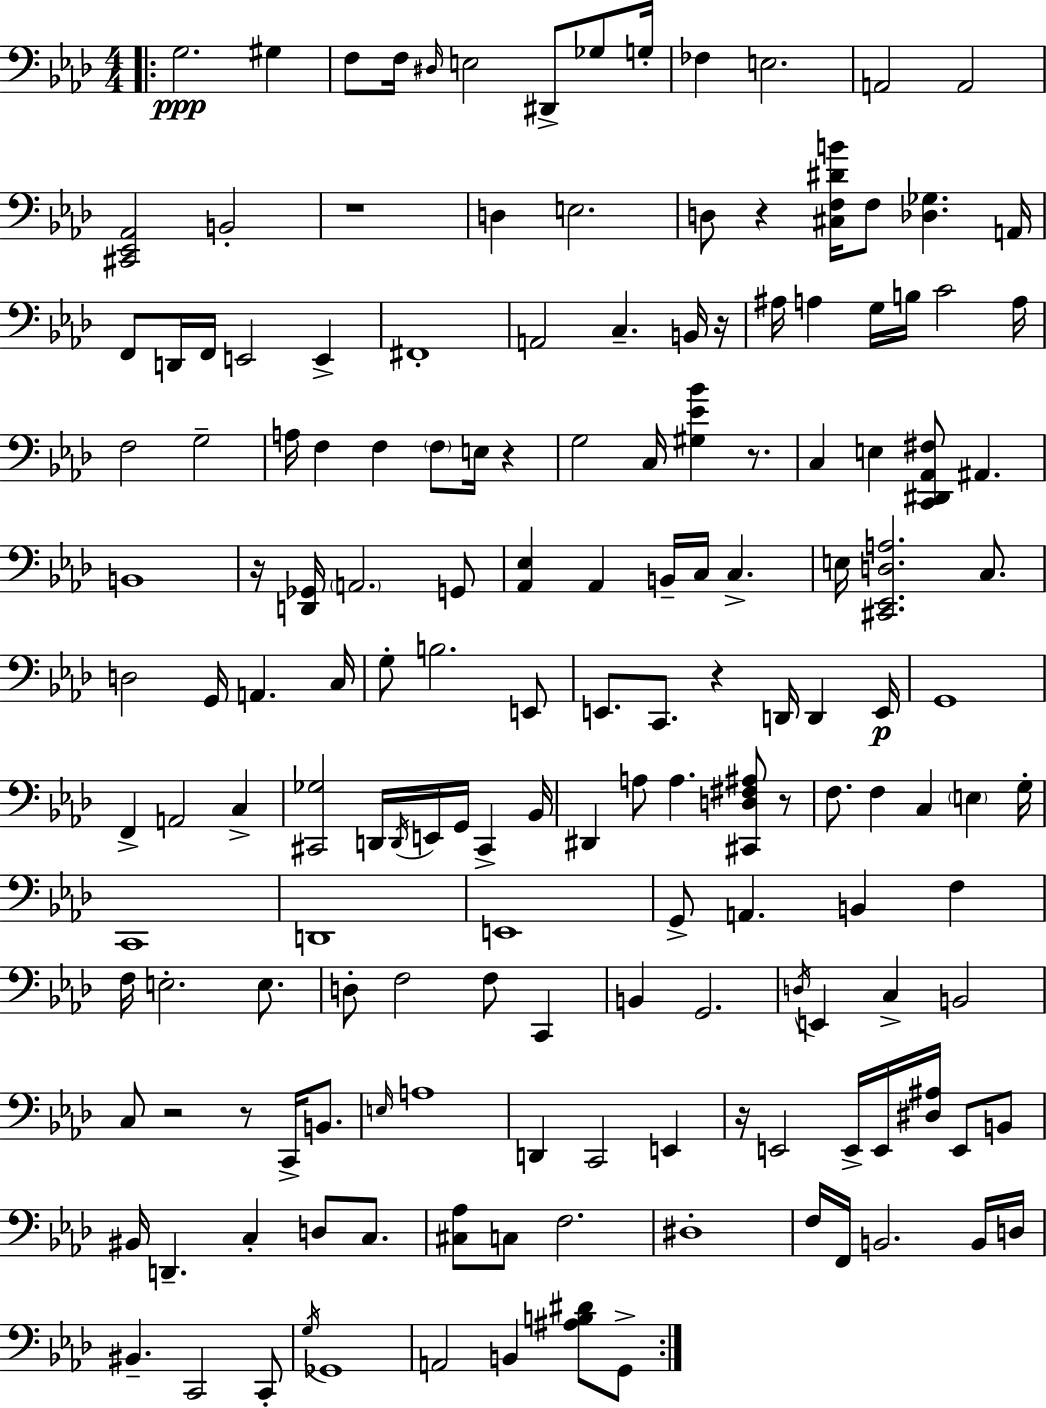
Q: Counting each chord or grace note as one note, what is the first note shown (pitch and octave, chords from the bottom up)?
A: G3